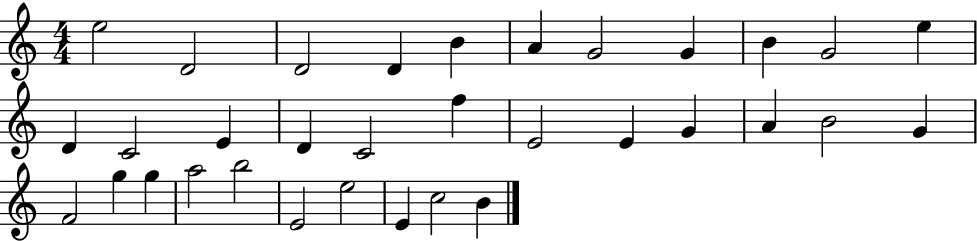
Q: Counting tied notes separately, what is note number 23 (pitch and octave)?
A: G4